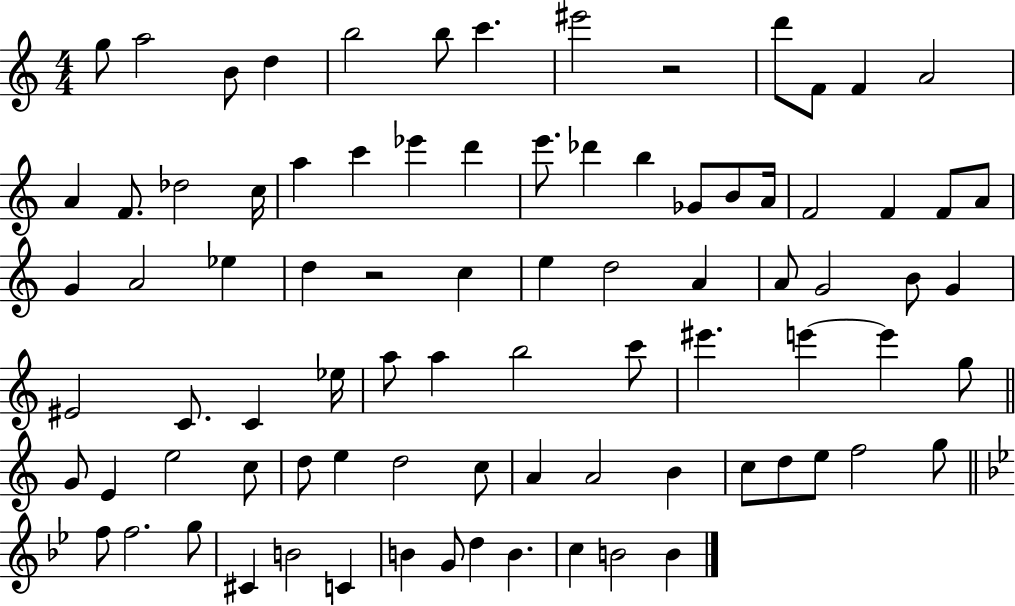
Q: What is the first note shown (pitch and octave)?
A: G5